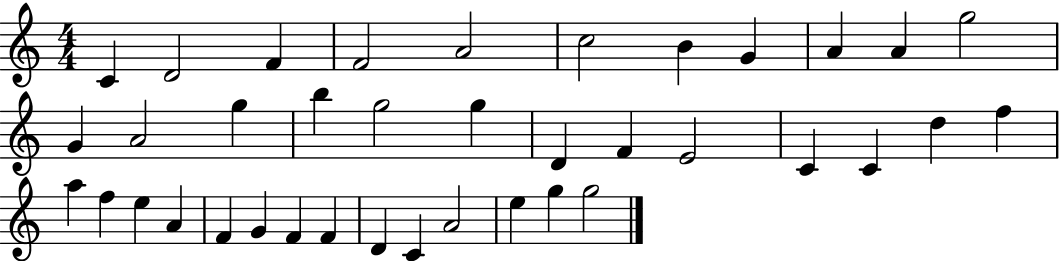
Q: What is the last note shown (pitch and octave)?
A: G5